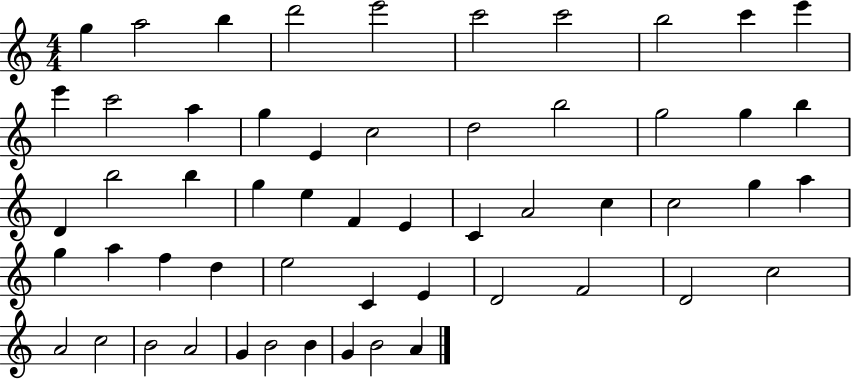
G5/q A5/h B5/q D6/h E6/h C6/h C6/h B5/h C6/q E6/q E6/q C6/h A5/q G5/q E4/q C5/h D5/h B5/h G5/h G5/q B5/q D4/q B5/h B5/q G5/q E5/q F4/q E4/q C4/q A4/h C5/q C5/h G5/q A5/q G5/q A5/q F5/q D5/q E5/h C4/q E4/q D4/h F4/h D4/h C5/h A4/h C5/h B4/h A4/h G4/q B4/h B4/q G4/q B4/h A4/q